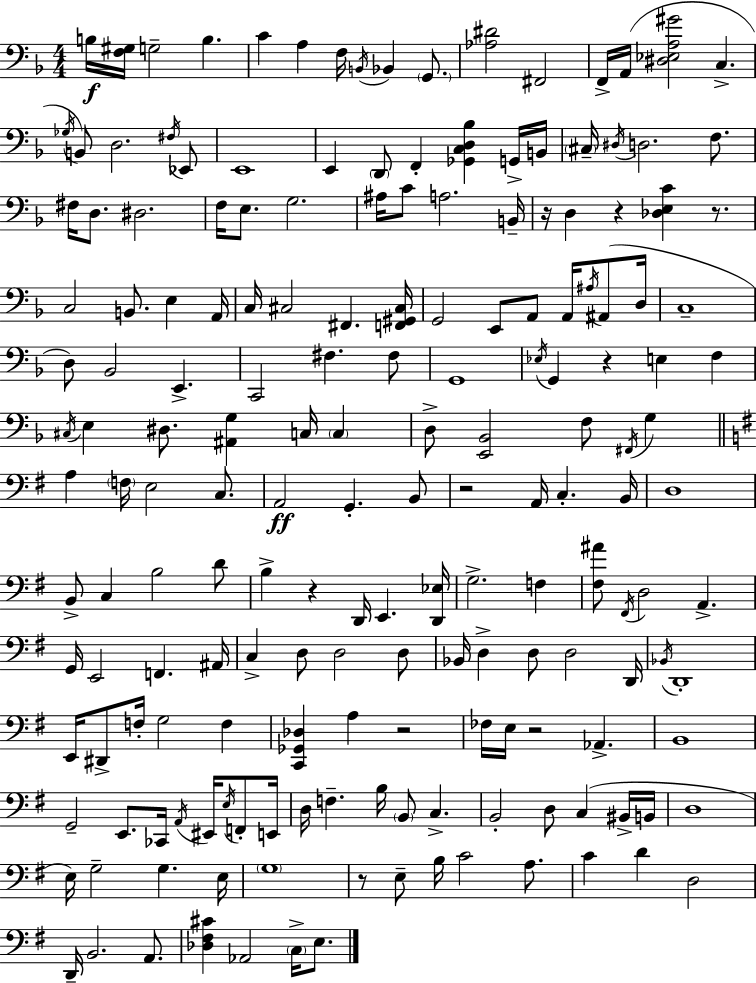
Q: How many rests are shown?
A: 9